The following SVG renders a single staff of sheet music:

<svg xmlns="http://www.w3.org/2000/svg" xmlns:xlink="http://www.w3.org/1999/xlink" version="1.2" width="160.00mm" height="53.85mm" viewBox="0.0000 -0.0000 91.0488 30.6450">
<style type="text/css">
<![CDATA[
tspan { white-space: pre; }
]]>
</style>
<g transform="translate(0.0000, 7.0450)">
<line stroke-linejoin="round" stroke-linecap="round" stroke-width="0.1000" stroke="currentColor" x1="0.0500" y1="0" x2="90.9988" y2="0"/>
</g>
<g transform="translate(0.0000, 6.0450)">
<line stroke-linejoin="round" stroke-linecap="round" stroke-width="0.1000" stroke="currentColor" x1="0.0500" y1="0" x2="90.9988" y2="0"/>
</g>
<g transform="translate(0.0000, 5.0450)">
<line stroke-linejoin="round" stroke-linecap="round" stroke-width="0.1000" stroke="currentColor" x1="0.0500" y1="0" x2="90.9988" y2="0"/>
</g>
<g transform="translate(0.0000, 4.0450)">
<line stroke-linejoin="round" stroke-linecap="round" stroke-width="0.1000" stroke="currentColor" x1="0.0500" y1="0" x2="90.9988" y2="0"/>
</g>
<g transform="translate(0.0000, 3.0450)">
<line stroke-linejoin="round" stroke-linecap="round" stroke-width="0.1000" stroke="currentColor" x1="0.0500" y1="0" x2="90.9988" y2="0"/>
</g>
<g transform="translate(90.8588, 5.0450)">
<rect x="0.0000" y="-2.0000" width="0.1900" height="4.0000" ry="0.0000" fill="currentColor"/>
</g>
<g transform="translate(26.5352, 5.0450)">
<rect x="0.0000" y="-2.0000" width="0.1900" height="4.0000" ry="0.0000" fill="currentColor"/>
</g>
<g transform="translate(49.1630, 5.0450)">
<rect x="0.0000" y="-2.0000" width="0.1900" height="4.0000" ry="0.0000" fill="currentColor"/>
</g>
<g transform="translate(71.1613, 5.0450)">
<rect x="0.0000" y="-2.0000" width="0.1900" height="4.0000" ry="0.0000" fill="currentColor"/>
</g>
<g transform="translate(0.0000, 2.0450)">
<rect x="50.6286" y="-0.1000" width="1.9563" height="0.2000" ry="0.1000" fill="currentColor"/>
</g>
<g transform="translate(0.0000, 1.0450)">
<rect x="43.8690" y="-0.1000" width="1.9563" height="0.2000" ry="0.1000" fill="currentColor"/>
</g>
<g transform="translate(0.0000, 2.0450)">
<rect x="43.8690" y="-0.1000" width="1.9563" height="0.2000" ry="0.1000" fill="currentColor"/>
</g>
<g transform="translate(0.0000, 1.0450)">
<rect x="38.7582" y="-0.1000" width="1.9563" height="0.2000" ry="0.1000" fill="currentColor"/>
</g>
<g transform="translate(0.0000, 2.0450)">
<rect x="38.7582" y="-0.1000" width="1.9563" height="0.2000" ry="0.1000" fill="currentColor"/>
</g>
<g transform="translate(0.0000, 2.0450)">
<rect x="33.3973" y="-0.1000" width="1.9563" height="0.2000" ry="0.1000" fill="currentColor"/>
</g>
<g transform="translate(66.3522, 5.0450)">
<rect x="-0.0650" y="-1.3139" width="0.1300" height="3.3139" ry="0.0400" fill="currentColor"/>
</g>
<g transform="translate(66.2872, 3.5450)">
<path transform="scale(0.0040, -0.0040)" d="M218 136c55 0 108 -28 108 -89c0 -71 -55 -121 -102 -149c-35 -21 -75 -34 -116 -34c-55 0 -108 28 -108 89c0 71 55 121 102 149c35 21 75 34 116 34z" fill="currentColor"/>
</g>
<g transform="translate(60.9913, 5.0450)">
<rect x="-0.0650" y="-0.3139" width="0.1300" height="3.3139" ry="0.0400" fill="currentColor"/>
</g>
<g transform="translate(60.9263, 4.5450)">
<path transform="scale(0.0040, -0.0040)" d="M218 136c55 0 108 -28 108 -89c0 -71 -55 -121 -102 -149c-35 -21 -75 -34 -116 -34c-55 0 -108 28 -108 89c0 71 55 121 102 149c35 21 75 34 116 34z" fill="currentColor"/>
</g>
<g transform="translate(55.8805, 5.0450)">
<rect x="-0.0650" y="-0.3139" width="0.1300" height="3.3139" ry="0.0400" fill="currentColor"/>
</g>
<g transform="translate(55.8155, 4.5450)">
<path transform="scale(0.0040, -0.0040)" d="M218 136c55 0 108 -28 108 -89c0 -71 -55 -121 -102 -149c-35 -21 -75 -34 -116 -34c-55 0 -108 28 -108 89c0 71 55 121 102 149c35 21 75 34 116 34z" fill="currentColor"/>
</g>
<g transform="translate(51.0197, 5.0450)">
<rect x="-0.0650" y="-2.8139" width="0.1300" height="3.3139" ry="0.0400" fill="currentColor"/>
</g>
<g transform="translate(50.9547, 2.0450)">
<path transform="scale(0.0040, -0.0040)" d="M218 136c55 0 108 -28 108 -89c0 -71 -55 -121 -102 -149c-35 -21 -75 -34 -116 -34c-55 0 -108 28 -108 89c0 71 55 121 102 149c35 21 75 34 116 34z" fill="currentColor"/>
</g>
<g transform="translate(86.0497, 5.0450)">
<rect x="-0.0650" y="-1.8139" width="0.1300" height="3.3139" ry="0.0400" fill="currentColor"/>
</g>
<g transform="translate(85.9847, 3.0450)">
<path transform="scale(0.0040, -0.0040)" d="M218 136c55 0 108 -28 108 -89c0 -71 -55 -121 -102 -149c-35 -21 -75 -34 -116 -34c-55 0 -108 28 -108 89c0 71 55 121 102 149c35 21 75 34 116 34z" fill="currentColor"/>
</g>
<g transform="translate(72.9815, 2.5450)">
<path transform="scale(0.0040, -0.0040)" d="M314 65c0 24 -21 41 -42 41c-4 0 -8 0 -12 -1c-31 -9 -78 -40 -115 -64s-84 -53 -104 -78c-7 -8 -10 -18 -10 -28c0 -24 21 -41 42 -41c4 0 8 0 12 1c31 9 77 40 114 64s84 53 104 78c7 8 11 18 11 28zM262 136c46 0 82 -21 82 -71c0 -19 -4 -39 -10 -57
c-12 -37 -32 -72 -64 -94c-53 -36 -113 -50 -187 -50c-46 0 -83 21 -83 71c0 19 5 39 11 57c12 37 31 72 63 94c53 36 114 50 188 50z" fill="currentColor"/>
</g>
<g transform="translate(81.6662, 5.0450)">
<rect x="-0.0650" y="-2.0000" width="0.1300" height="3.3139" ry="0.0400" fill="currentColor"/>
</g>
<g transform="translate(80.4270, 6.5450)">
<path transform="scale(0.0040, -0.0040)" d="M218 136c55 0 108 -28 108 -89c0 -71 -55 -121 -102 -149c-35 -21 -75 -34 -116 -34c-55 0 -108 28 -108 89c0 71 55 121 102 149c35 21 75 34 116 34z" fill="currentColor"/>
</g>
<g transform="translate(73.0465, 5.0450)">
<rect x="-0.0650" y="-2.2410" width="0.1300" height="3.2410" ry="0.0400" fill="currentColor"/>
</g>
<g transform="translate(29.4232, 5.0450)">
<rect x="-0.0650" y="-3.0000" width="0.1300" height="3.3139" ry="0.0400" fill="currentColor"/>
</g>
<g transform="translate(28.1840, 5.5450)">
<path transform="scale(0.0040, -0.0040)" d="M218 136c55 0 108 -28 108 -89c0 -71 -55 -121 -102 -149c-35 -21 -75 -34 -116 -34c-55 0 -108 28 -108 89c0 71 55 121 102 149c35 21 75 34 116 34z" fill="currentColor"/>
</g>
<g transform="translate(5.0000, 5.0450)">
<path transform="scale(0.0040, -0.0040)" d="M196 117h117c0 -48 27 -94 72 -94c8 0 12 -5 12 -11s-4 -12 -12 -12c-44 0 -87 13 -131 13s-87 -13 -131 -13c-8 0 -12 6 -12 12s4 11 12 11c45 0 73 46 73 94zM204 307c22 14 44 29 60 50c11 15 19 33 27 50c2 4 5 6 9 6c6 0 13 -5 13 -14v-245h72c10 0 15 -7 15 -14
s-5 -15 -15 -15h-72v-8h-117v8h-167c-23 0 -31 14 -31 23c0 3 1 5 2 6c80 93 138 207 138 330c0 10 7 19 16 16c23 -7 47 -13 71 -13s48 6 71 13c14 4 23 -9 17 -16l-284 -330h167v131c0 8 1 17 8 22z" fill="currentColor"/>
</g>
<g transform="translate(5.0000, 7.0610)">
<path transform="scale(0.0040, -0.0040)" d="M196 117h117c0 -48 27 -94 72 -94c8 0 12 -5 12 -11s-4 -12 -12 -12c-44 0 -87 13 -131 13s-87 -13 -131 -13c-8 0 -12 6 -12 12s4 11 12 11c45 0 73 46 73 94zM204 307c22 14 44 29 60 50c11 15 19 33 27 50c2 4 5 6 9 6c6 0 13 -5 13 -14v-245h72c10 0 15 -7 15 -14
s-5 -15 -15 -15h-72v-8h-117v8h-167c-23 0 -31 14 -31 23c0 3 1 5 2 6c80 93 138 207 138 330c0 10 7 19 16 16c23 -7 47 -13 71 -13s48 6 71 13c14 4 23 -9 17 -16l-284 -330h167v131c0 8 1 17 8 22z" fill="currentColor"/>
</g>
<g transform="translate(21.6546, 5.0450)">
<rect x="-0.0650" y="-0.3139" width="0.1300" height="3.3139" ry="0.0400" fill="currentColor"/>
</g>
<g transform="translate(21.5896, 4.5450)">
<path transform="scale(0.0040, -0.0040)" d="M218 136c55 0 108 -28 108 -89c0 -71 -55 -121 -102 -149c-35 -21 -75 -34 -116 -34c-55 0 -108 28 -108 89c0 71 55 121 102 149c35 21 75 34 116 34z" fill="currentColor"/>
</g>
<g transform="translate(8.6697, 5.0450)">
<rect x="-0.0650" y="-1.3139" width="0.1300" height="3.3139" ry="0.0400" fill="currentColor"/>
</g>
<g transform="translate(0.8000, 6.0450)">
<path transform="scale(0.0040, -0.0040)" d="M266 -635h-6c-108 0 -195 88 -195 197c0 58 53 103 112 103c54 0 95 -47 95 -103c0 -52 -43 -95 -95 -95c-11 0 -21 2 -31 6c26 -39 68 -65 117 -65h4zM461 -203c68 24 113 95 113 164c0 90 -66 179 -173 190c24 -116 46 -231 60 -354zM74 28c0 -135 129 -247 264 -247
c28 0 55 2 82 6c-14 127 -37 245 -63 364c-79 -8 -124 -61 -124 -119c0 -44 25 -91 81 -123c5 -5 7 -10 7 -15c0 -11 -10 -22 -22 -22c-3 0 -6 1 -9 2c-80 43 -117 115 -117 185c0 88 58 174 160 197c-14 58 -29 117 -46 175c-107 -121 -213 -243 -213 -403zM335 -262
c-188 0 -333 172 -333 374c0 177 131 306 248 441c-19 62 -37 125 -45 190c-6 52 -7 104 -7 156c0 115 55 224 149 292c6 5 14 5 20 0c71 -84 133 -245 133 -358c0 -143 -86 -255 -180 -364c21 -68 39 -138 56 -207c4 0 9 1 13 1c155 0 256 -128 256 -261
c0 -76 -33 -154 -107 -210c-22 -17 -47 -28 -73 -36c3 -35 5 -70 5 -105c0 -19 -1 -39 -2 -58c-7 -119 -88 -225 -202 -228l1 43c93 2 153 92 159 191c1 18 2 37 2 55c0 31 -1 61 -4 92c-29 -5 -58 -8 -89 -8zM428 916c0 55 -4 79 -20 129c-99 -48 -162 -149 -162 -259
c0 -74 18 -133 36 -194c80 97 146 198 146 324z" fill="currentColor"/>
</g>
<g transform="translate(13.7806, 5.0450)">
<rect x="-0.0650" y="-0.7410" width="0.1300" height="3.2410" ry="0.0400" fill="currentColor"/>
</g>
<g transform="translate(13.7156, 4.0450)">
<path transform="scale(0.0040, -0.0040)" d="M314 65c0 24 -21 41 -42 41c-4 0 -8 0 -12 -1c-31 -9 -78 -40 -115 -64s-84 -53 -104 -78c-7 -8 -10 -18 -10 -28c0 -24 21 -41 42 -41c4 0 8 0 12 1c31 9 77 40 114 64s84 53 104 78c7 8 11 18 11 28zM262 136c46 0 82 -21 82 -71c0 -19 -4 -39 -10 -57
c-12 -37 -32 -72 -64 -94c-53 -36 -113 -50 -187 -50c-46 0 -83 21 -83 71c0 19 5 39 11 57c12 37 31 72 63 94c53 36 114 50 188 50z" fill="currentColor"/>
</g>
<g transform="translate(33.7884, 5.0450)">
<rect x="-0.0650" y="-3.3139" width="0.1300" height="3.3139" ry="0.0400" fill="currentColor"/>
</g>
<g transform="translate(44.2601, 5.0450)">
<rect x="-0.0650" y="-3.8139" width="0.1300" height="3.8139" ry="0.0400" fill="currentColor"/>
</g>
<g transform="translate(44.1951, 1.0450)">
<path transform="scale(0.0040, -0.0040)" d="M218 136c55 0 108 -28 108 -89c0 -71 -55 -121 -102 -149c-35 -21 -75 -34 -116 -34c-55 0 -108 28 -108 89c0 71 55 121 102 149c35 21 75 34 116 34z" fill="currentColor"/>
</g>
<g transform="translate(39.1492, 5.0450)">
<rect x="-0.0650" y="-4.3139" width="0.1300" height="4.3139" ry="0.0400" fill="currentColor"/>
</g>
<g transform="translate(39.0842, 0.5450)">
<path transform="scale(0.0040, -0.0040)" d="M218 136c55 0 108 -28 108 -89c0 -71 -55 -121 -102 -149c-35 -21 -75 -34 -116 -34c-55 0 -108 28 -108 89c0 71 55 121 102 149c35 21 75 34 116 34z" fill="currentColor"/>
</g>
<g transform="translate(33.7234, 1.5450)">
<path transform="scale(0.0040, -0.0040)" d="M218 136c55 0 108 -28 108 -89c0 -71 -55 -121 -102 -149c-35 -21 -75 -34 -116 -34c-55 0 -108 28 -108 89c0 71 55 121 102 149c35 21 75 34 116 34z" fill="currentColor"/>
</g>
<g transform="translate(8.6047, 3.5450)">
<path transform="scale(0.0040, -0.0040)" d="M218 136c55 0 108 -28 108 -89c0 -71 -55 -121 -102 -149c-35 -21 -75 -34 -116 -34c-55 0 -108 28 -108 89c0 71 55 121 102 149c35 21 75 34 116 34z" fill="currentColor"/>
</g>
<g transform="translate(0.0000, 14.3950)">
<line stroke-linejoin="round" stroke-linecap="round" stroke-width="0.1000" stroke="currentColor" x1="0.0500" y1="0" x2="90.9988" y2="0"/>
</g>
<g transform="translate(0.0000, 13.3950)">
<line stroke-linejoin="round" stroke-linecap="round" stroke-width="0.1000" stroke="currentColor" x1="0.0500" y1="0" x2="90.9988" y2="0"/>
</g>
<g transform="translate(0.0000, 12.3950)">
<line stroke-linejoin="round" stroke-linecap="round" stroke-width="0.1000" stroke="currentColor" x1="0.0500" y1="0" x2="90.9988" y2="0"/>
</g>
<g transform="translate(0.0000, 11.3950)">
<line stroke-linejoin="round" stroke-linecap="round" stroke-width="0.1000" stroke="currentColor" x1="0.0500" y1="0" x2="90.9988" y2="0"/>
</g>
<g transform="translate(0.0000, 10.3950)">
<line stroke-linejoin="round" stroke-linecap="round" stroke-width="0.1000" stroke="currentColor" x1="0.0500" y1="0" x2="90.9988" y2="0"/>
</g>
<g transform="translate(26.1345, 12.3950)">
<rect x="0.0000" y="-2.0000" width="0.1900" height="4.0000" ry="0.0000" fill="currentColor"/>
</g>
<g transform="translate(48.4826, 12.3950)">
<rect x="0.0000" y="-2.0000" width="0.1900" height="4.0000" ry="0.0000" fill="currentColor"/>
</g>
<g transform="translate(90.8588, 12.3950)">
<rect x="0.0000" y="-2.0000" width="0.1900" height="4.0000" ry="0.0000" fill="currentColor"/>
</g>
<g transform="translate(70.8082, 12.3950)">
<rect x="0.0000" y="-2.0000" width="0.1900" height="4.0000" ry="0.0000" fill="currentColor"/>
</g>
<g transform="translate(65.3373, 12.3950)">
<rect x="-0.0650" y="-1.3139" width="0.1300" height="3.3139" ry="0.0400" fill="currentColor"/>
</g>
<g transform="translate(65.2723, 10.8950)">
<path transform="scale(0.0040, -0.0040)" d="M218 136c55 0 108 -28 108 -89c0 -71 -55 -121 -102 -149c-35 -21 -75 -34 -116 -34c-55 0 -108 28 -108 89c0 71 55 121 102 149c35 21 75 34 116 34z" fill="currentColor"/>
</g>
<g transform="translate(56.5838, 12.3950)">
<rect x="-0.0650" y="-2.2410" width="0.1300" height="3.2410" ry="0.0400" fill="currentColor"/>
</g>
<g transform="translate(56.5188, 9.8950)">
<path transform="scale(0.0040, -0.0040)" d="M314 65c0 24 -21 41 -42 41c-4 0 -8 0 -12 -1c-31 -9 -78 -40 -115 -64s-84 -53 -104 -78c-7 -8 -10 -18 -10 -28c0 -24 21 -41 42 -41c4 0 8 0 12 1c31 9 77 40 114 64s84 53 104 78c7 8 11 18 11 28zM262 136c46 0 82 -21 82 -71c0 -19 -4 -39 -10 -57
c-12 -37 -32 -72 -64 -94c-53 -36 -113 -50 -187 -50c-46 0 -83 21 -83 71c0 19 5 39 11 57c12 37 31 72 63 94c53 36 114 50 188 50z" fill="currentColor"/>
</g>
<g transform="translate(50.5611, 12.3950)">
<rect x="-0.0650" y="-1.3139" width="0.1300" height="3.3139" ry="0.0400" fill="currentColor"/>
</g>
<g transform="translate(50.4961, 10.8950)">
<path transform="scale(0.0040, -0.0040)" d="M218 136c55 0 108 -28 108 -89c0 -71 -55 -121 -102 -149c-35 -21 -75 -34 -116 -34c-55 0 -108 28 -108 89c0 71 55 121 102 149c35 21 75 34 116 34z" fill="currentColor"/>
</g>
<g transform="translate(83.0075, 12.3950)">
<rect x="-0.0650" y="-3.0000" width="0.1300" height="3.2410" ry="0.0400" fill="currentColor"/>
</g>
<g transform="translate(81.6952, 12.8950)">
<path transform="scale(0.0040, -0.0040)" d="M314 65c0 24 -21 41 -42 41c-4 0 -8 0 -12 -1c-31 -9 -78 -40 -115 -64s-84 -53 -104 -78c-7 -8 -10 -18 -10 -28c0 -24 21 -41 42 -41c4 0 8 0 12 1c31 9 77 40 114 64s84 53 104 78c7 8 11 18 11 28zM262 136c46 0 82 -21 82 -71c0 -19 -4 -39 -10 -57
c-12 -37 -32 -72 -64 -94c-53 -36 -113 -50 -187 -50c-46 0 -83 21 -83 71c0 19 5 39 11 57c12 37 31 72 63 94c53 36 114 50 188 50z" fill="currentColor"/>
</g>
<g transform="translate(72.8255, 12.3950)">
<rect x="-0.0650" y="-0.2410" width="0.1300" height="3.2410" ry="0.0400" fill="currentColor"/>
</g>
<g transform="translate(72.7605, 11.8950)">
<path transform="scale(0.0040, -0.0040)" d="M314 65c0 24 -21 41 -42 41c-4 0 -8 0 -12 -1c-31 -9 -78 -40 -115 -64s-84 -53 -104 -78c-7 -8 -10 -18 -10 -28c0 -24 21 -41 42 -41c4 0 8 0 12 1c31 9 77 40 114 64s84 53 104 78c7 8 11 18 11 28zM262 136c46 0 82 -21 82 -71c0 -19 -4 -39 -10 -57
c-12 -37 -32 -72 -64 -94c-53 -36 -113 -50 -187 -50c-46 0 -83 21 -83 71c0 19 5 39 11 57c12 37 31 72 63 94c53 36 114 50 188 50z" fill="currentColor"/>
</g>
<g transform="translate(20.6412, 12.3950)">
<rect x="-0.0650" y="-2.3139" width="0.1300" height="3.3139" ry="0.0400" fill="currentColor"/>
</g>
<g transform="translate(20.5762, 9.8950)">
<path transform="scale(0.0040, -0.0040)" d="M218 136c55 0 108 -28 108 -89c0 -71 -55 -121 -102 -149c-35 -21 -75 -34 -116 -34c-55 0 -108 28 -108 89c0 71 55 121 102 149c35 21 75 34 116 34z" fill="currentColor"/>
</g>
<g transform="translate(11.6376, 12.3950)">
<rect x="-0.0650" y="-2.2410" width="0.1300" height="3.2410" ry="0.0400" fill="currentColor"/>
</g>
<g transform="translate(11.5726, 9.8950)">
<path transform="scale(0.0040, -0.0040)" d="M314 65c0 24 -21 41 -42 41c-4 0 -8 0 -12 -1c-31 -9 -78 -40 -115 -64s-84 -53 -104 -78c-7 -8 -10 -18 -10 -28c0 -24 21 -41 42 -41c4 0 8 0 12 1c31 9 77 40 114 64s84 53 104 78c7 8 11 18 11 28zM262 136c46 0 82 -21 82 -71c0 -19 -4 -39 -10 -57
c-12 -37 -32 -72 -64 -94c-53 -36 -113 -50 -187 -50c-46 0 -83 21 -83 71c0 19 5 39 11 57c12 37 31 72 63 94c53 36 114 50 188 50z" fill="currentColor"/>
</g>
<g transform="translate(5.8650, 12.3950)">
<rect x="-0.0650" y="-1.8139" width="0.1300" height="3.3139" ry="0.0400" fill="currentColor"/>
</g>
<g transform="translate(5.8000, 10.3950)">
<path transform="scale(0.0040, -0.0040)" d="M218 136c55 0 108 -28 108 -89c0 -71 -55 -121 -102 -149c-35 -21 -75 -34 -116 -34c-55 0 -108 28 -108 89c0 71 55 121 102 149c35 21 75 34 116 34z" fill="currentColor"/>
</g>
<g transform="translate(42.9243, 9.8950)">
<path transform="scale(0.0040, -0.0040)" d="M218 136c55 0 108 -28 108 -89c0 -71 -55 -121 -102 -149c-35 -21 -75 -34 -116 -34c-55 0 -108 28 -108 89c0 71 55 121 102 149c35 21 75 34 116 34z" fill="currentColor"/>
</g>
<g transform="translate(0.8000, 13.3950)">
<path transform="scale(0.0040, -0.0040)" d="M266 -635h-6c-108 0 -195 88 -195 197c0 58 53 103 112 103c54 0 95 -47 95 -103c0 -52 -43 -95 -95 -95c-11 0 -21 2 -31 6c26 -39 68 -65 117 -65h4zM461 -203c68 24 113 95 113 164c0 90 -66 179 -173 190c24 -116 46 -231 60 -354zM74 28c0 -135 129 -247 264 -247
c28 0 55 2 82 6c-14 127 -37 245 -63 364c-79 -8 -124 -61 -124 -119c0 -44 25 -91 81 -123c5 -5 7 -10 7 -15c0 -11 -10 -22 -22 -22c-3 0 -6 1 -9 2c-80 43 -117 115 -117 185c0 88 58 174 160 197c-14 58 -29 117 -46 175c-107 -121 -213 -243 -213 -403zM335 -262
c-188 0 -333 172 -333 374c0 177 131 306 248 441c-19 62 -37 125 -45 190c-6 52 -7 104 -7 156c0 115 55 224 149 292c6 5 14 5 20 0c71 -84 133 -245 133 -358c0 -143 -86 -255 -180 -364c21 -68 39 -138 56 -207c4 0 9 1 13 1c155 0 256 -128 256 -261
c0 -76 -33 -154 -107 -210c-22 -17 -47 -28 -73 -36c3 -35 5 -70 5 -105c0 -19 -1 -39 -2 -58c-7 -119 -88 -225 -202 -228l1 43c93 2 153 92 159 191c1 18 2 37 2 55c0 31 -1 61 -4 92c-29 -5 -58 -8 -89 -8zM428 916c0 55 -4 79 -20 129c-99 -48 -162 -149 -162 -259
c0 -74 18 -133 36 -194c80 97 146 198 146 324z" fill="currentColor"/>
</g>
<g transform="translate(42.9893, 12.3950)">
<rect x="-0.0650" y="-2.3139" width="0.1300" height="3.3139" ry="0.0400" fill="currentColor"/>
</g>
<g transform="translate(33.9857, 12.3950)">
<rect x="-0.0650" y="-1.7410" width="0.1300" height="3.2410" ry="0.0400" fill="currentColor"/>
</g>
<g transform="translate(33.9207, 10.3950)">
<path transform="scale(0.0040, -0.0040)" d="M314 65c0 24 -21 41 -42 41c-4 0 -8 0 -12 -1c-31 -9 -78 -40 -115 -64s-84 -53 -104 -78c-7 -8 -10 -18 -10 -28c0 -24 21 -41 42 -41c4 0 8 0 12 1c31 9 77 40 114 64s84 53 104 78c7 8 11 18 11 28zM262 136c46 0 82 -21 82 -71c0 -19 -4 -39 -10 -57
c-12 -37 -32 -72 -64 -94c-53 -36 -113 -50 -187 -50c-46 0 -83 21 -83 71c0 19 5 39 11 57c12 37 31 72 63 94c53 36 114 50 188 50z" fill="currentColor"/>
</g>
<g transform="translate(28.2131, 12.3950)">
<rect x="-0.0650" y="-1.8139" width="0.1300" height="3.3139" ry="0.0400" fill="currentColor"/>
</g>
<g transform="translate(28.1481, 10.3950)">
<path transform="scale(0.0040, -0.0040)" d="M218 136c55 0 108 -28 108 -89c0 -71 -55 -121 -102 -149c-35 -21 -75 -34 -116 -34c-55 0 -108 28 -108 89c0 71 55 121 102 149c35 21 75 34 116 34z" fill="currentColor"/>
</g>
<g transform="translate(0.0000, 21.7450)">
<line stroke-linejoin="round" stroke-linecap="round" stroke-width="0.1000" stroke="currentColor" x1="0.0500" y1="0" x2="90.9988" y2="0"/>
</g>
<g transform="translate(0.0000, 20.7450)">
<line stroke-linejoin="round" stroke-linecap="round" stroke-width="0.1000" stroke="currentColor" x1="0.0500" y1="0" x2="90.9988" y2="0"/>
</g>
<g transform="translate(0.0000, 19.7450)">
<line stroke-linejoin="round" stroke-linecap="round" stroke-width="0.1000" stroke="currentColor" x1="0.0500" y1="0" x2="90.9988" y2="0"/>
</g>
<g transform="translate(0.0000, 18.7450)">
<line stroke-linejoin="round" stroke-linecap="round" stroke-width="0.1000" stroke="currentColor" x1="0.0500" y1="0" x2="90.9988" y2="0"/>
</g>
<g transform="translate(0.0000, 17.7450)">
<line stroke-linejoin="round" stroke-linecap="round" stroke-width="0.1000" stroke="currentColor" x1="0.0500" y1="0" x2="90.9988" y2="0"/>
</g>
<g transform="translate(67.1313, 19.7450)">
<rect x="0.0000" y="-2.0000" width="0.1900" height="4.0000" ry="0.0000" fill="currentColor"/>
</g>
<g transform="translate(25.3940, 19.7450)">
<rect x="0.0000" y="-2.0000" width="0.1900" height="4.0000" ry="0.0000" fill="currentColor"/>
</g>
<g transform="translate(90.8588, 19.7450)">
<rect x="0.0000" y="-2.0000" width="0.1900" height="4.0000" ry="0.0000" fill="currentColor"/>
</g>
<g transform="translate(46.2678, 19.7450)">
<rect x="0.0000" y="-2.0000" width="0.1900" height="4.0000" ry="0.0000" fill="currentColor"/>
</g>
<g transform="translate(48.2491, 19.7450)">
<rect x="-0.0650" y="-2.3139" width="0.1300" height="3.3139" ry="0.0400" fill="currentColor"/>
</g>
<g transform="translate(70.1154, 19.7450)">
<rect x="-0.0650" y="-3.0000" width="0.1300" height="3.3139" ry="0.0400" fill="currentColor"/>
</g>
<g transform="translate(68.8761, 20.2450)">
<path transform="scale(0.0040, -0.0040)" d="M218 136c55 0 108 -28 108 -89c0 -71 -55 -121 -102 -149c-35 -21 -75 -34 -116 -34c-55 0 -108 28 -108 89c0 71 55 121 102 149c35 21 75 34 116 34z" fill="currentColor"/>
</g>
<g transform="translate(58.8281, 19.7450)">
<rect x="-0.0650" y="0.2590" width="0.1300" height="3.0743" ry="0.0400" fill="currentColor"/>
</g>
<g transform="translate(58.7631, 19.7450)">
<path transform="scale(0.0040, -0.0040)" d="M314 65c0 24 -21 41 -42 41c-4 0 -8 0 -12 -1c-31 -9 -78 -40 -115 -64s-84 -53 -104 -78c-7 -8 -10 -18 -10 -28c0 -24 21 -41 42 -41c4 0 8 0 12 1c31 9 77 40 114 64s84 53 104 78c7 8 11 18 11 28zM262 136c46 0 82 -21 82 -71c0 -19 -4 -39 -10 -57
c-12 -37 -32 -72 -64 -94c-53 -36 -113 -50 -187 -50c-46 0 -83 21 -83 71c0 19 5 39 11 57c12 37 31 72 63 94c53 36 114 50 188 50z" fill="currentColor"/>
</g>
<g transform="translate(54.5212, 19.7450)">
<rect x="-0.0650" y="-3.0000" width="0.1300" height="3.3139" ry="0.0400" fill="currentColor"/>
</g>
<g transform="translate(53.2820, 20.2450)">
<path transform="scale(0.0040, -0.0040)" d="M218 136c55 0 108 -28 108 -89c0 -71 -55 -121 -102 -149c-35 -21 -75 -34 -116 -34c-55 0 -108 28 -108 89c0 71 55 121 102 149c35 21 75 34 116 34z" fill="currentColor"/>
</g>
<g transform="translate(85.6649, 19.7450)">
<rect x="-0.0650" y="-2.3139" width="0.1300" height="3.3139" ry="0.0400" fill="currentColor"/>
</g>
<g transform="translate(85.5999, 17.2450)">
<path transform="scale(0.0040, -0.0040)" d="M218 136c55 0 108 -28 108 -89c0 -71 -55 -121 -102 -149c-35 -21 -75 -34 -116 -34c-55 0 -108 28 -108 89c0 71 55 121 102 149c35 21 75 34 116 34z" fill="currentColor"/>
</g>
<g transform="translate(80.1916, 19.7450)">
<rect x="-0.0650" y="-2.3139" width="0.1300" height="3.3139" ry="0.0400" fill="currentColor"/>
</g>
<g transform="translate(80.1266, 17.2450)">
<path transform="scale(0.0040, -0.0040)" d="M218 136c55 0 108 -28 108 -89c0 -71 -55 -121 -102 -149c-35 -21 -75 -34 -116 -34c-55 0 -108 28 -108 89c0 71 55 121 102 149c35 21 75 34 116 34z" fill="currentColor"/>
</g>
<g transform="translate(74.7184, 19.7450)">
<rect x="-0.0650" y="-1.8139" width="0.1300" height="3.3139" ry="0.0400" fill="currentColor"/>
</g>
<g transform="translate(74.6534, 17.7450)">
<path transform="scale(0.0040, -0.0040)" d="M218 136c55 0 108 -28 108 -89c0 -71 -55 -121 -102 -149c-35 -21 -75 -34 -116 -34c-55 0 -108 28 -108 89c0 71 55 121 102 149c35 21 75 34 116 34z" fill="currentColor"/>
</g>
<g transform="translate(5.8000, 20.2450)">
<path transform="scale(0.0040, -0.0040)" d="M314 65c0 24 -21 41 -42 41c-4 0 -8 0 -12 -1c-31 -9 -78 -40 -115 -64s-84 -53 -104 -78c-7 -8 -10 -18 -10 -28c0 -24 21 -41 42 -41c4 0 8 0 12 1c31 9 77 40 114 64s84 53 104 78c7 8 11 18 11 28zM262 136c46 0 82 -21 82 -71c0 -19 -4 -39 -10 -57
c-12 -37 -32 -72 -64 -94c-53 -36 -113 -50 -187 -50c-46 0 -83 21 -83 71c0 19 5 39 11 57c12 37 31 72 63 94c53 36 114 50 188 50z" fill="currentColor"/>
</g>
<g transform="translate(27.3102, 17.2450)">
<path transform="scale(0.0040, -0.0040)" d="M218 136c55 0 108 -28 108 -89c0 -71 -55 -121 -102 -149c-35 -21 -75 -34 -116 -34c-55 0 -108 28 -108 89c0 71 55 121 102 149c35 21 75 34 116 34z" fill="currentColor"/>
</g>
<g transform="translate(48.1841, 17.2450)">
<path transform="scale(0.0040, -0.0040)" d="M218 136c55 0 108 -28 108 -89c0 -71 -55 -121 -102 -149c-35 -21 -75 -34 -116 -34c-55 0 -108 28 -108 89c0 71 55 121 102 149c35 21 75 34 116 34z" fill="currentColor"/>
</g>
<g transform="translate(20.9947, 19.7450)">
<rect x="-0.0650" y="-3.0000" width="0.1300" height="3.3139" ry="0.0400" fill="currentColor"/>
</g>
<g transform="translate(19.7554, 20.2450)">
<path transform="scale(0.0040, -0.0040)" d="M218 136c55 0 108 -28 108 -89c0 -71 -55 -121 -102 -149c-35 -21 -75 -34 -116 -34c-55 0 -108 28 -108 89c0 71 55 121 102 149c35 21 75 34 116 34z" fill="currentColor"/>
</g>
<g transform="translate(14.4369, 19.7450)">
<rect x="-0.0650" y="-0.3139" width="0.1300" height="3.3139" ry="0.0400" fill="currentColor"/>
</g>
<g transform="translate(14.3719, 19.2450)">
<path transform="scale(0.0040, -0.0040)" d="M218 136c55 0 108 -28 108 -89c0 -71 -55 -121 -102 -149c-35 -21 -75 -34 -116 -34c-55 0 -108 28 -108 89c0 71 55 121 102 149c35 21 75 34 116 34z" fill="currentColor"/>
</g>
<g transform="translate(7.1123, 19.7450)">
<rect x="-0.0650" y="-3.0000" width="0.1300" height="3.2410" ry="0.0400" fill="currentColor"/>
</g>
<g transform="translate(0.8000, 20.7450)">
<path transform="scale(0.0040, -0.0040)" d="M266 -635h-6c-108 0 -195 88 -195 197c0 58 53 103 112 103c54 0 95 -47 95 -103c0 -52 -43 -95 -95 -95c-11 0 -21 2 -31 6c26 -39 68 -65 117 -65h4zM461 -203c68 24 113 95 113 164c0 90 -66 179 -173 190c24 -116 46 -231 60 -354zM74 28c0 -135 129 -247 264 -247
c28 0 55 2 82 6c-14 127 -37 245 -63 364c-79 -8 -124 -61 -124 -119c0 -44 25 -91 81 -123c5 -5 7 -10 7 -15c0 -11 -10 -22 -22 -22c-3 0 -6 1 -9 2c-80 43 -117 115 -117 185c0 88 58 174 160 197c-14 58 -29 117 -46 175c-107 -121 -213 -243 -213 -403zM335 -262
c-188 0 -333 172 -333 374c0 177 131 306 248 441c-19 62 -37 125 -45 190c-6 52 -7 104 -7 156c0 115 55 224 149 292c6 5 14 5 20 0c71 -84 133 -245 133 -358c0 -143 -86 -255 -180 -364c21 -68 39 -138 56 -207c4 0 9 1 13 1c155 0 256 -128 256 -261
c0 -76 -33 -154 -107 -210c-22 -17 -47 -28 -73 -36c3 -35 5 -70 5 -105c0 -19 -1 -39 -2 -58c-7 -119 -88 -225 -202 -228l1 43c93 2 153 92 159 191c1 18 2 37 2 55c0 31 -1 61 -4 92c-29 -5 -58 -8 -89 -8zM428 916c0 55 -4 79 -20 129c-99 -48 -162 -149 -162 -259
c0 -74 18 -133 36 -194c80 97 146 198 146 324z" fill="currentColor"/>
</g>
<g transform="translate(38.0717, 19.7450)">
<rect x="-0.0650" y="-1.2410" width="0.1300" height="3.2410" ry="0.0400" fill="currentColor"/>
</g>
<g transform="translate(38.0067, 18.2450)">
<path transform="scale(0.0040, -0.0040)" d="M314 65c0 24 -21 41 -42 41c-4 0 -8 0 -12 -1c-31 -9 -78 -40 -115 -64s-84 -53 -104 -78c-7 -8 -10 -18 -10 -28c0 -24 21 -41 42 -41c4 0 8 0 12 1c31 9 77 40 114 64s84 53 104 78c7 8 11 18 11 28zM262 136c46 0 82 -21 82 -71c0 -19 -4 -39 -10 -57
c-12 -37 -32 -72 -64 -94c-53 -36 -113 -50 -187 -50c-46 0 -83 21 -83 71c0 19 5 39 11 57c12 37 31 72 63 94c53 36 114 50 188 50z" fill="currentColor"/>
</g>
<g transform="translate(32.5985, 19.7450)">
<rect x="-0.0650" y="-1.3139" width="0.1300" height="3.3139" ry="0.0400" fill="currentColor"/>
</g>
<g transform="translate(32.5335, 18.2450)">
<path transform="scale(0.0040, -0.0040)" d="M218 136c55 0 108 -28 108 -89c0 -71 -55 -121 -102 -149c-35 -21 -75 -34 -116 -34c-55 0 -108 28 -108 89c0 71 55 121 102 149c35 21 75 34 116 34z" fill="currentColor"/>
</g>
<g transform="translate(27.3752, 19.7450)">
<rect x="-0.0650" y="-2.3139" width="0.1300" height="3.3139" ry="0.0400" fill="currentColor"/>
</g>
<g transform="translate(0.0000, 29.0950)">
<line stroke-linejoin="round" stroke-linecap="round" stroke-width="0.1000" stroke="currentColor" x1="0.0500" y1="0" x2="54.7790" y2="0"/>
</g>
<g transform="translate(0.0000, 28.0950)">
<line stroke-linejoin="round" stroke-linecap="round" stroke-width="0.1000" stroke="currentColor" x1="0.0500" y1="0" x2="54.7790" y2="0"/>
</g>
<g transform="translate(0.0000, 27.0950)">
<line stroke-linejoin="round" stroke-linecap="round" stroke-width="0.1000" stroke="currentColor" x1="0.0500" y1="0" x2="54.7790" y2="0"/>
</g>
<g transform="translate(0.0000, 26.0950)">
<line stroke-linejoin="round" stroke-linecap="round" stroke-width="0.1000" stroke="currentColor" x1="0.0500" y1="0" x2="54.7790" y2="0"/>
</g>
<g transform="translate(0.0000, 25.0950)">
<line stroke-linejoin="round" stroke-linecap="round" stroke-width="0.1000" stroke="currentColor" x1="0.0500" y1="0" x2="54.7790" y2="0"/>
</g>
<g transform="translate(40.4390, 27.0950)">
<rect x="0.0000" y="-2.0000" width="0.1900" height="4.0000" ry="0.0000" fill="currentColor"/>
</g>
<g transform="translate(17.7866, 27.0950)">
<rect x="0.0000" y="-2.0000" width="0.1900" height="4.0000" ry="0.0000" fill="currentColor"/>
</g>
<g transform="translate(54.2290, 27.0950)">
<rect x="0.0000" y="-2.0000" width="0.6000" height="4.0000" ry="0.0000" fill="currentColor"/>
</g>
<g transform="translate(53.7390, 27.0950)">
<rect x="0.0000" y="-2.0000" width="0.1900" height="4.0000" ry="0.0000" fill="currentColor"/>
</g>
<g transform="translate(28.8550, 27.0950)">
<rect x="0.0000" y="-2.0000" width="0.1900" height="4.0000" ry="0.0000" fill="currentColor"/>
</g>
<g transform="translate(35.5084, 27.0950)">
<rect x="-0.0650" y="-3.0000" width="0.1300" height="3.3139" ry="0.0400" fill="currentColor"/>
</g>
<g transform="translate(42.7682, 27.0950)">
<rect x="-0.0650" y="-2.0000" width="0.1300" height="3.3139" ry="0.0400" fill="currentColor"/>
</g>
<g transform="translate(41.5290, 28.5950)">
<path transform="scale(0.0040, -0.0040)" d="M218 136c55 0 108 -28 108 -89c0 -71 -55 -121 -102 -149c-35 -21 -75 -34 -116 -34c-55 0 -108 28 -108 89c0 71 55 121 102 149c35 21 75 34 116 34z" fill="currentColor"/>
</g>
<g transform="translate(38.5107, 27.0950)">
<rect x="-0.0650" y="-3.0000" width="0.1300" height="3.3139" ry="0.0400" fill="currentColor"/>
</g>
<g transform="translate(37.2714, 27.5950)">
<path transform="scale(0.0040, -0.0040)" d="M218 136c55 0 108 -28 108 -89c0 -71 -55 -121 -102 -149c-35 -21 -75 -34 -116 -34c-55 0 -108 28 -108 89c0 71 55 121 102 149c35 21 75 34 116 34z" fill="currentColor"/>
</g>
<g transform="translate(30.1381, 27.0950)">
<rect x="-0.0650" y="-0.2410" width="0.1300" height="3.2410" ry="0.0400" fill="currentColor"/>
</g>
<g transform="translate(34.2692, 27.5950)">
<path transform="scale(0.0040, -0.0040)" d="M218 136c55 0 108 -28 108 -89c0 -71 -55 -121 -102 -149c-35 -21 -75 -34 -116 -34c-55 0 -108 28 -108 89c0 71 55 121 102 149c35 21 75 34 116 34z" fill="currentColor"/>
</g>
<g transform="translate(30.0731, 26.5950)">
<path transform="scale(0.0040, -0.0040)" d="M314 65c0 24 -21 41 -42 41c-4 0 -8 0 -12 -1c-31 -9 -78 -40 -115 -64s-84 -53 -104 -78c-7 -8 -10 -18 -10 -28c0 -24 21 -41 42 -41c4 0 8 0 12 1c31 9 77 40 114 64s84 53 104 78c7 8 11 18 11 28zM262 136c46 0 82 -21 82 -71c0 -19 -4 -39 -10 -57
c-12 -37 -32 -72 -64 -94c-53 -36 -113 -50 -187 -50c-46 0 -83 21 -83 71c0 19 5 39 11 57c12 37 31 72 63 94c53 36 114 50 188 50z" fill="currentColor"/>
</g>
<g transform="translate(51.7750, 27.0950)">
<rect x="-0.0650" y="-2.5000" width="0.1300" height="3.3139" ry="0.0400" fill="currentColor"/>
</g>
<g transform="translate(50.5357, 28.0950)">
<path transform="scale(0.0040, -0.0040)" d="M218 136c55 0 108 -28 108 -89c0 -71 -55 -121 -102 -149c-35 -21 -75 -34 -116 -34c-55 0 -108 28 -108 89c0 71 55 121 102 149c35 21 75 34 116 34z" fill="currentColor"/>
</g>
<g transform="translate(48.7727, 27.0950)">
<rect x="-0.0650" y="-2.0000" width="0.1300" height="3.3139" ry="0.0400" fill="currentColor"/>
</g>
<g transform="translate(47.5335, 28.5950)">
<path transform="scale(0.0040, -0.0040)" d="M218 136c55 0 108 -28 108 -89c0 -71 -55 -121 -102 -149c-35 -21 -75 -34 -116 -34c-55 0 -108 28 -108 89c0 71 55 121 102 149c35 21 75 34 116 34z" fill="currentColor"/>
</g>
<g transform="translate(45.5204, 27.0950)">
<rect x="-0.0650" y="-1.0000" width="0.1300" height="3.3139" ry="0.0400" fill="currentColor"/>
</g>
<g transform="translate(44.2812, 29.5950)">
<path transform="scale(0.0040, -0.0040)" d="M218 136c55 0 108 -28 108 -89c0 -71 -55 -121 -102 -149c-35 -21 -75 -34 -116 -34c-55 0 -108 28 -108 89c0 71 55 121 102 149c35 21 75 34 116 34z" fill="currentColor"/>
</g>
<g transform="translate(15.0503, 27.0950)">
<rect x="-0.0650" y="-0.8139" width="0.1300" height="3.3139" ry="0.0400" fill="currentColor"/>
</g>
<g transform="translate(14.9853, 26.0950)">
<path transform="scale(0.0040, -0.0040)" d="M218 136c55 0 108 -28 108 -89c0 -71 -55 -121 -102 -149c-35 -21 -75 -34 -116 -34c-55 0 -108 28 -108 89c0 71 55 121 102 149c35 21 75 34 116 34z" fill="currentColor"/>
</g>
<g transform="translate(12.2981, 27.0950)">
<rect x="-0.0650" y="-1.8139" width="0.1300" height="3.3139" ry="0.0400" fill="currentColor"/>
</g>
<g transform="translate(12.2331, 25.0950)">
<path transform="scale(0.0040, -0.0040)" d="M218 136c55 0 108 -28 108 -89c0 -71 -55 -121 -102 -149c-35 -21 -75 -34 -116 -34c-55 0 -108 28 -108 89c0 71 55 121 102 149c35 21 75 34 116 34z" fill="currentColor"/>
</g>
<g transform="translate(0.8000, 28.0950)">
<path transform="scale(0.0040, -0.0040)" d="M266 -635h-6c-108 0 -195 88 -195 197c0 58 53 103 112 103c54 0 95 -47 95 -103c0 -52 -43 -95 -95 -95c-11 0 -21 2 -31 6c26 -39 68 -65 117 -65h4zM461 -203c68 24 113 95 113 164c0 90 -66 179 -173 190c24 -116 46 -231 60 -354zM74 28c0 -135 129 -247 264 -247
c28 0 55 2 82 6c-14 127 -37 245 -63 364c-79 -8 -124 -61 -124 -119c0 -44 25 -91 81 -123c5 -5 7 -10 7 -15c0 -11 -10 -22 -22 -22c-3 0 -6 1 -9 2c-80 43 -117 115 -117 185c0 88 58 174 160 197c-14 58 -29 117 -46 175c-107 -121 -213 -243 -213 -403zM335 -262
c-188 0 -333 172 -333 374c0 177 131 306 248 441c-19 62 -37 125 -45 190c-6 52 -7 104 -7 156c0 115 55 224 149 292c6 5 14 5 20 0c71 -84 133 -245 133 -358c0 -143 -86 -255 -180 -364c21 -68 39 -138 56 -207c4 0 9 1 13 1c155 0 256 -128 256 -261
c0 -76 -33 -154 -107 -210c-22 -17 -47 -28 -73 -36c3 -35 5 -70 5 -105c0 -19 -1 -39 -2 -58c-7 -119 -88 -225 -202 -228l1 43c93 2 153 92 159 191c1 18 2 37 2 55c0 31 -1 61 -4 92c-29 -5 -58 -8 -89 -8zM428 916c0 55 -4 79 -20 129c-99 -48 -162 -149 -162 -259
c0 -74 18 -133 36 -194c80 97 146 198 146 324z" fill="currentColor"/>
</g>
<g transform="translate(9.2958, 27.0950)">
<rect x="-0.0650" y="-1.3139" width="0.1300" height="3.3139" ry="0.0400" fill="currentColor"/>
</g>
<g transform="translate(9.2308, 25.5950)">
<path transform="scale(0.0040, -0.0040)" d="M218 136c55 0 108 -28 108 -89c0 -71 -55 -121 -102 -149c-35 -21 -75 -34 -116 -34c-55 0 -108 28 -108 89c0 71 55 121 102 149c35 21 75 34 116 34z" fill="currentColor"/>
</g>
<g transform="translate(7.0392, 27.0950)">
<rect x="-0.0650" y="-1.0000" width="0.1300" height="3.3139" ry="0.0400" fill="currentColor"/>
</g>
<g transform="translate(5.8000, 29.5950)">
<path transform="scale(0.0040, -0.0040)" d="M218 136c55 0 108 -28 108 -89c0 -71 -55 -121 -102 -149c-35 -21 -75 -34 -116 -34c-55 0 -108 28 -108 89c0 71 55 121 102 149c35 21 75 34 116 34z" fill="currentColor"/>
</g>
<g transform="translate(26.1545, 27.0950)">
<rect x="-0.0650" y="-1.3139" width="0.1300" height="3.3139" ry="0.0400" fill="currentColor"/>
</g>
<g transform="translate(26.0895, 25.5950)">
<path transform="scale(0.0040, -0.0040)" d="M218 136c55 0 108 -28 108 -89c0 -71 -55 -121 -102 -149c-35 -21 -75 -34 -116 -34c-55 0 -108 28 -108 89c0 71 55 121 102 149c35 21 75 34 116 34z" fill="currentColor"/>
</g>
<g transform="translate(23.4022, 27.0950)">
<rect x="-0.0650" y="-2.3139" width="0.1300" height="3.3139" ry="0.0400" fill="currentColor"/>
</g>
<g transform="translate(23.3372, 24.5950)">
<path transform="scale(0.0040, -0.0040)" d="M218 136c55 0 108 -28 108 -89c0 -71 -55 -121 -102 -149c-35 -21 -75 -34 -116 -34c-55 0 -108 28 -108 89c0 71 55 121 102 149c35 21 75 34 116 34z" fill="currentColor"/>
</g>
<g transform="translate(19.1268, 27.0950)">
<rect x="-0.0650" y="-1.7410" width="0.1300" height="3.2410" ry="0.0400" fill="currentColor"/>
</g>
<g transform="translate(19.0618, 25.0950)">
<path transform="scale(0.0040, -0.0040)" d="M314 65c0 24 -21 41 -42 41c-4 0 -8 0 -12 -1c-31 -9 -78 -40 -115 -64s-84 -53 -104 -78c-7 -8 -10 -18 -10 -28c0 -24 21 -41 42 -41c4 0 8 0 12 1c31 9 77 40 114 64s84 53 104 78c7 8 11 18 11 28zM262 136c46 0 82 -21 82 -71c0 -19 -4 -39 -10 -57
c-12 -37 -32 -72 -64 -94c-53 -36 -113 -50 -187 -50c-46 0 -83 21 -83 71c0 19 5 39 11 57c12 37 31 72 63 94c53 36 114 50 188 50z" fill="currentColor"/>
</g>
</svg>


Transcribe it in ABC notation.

X:1
T:
M:4/4
L:1/8
K:C
e2 d4 c2 | A2 b2 d'2 c'2 | a2 c2 c2 e2 | g4 F2 f2 |
f2 g4 g2 | f2 f4 g2 | e2 g4 e2 | c4 A4 |
A4 c2 A2 | g2 e2 e4 | g2 A2 B4 | A2 f2 g2 g2 |
D2 e2 f2 d2 | f4 g2 e2 | c4 A2 A2 | F2 D2 F2 G2 |]